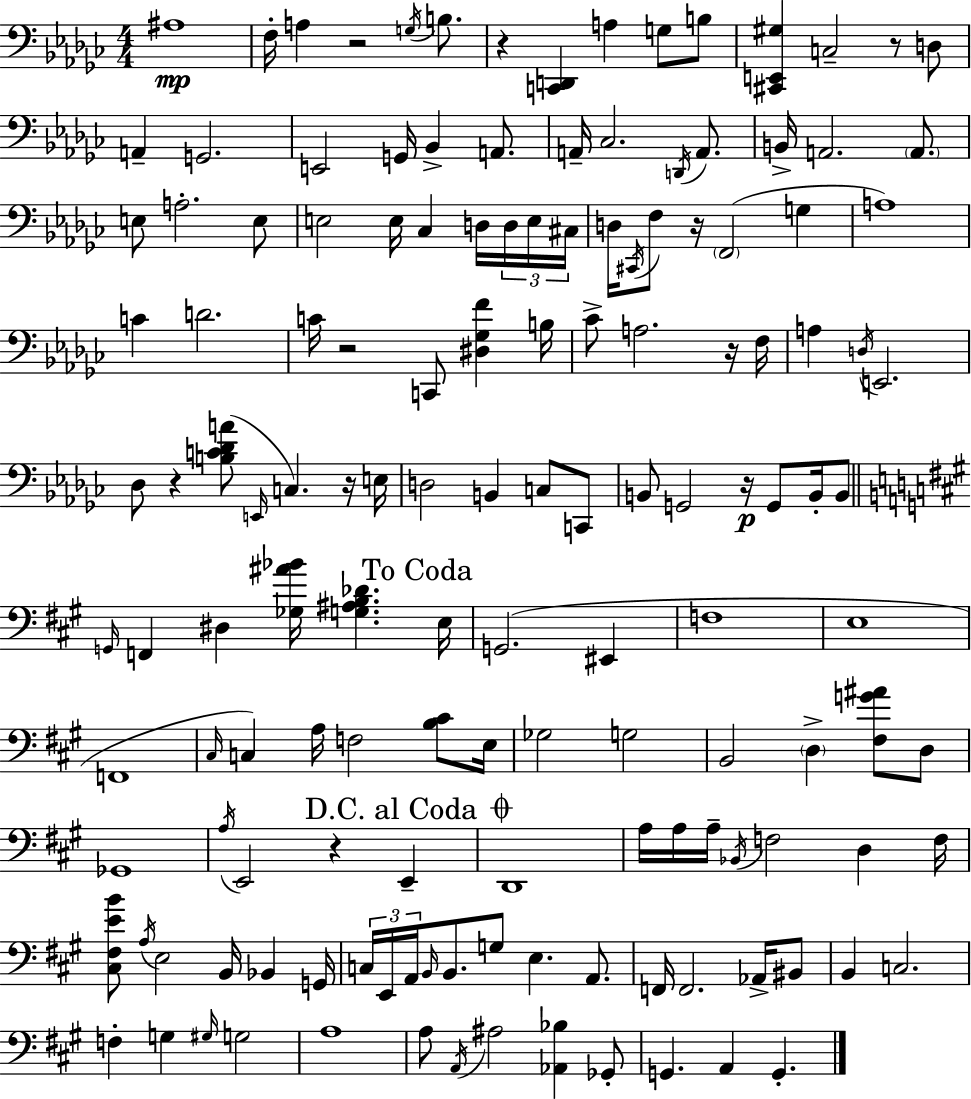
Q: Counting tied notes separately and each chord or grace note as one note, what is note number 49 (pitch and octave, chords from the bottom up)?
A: A3